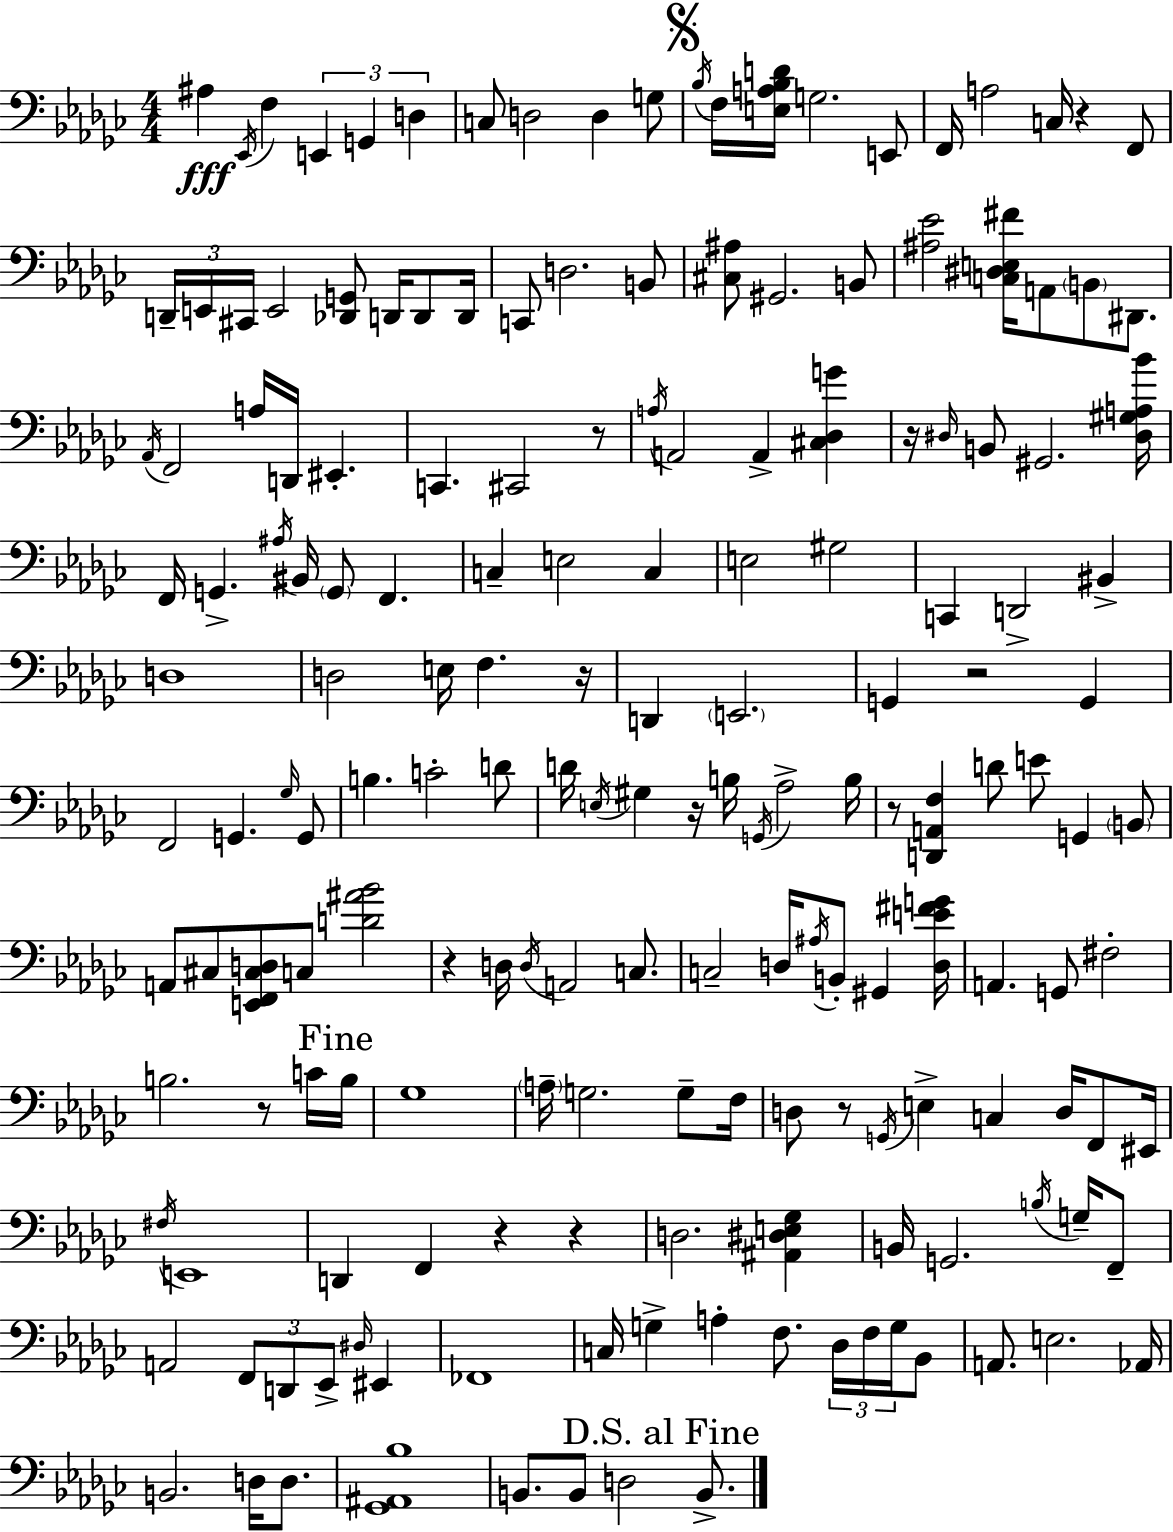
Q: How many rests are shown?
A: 12